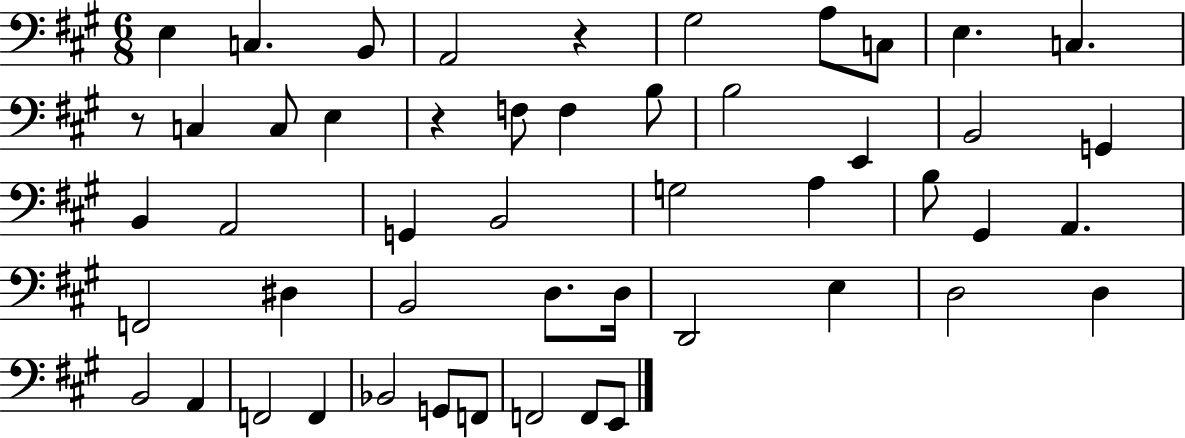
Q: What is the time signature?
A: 6/8